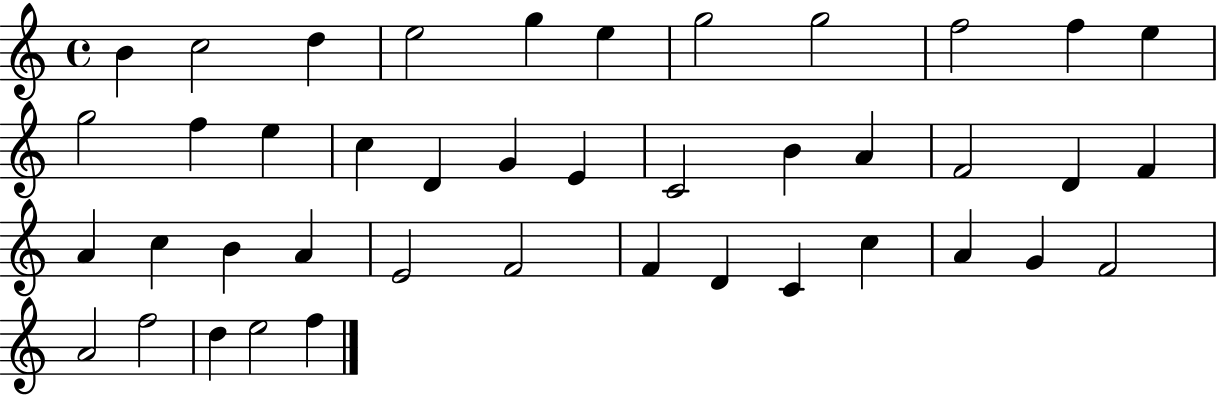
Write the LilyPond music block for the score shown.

{
  \clef treble
  \time 4/4
  \defaultTimeSignature
  \key c \major
  b'4 c''2 d''4 | e''2 g''4 e''4 | g''2 g''2 | f''2 f''4 e''4 | \break g''2 f''4 e''4 | c''4 d'4 g'4 e'4 | c'2 b'4 a'4 | f'2 d'4 f'4 | \break a'4 c''4 b'4 a'4 | e'2 f'2 | f'4 d'4 c'4 c''4 | a'4 g'4 f'2 | \break a'2 f''2 | d''4 e''2 f''4 | \bar "|."
}